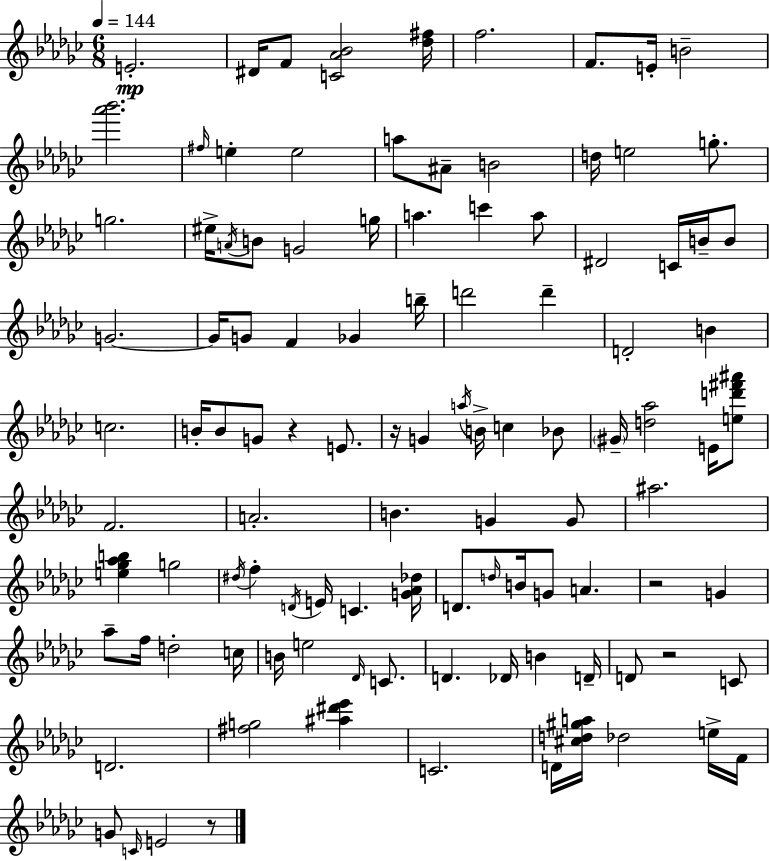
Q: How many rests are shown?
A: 5